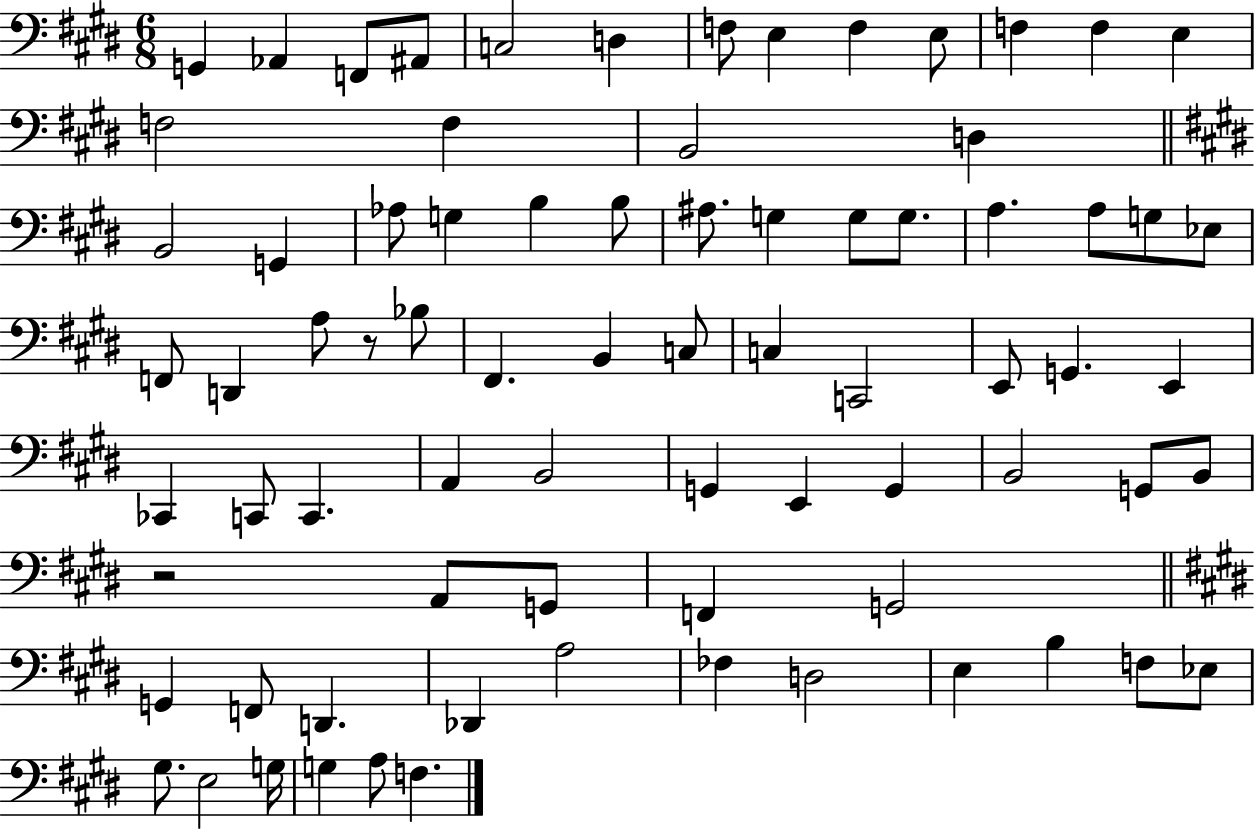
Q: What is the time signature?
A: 6/8